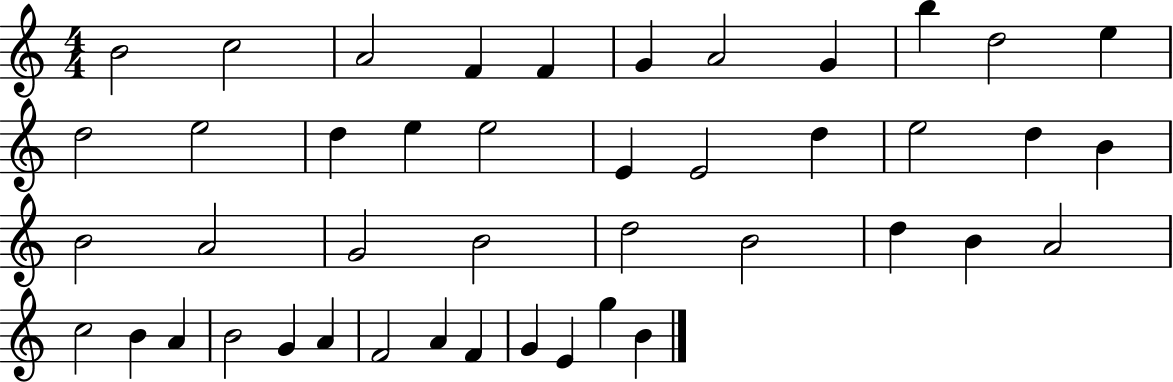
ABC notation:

X:1
T:
M:4/4
L:1/8
K:C
B4 c4 | A4 F2 F2 | G2 A4 G2 | b2 d4 e2 |
d4 e4 | d2 e2 e4 | E2 E4 d2 | e4 d2 B2 |
B4 A4 | G4 B4 | d4 B4 | d2 B2 A4 |
c4 B2 A2 | B4 G2 A2 | F4 A2 F2 | G2 E2 g2 B2 |]